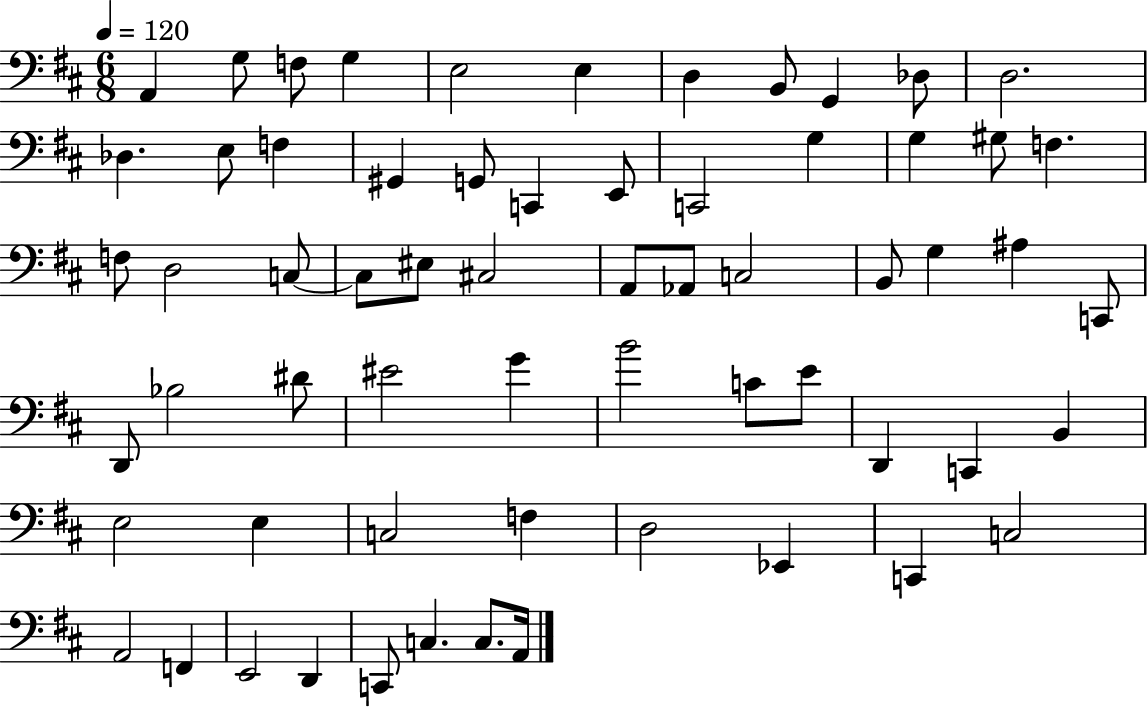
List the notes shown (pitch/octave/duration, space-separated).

A2/q G3/e F3/e G3/q E3/h E3/q D3/q B2/e G2/q Db3/e D3/h. Db3/q. E3/e F3/q G#2/q G2/e C2/q E2/e C2/h G3/q G3/q G#3/e F3/q. F3/e D3/h C3/e C3/e E#3/e C#3/h A2/e Ab2/e C3/h B2/e G3/q A#3/q C2/e D2/e Bb3/h D#4/e E#4/h G4/q B4/h C4/e E4/e D2/q C2/q B2/q E3/h E3/q C3/h F3/q D3/h Eb2/q C2/q C3/h A2/h F2/q E2/h D2/q C2/e C3/q. C3/e. A2/s